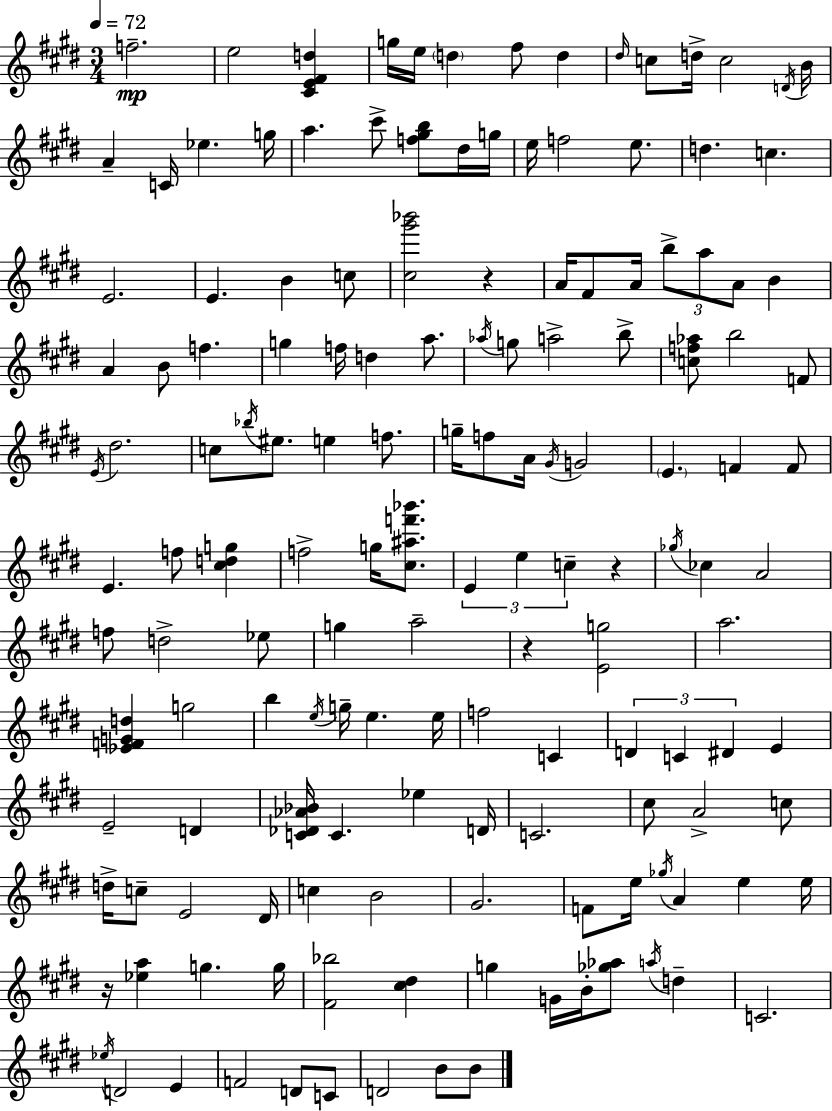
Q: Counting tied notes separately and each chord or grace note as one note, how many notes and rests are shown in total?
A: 149